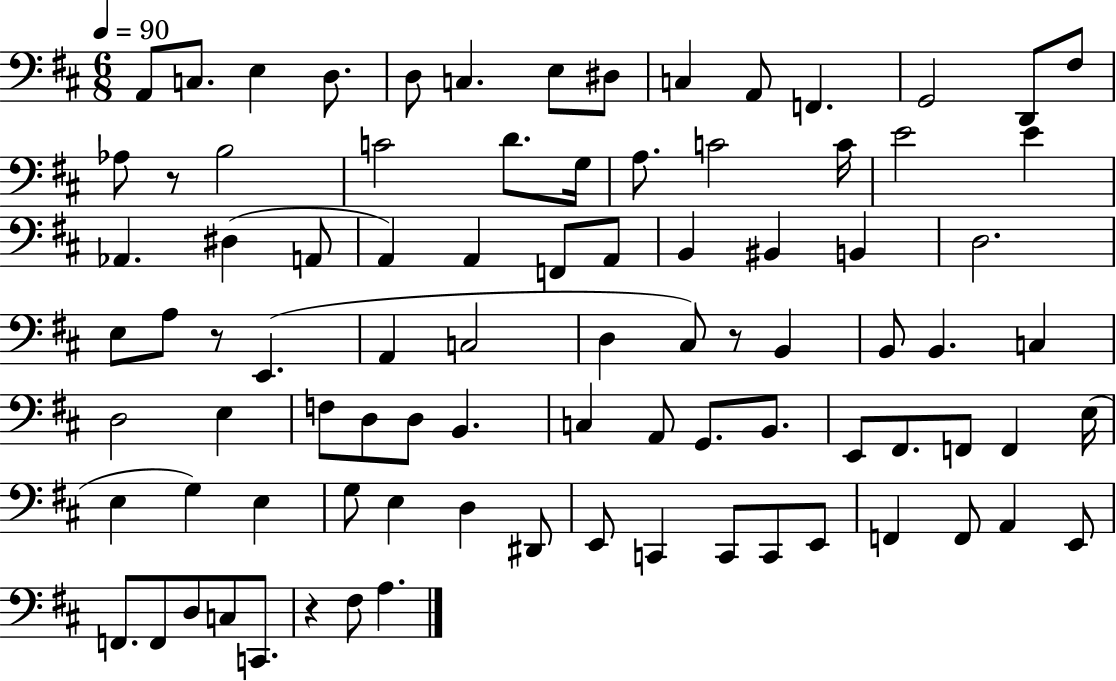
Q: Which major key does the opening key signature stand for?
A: D major